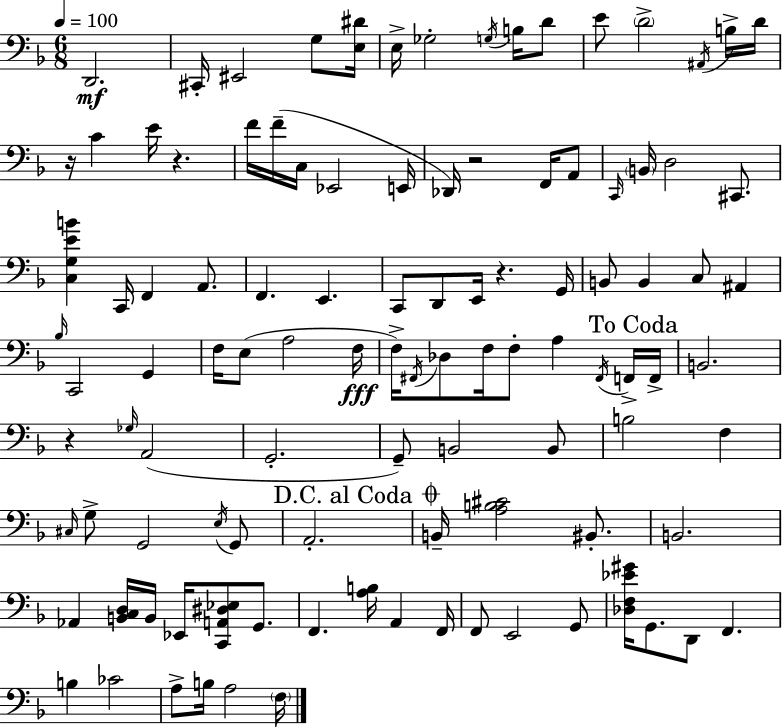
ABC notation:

X:1
T:
M:6/8
L:1/8
Q:1/4=100
K:F clef=bass
!mf!D,,6 | .^C,,/2 ^E,,4 G, [=E,^D]/2 | !accent!E,/2 ._G,4 {/=G,/2} =B,/2 D | E !accent!D4 {/^A,,/2} !accent!=B,/2 D/2 |
z/2 C2 E/2 z3 | F/2 (!tenuto!F/2 C,/2 _E,,4 =E,,/2 | _D,,/2) z4 F,,/2 A,, | {C,,/2} =B,,/2 D,4 ^C,,3/2 |
[C,G,E=B]2 C,,/2 F,,2 A,,3/2 | F,,3 E,,3 | C,, D,, E,,/2 z3 G,,/2 | =B,, =B,,2 C, ^A,,2 |
{B,/2} C,,4 G,,2 | F,/2 (E, A,4 !fff!F,/2 | !accent!F,/2) {/^F,,/2} _D, =F,/2 .=F, A,2 {/^F,,/2} !accent!=F,,/2 !accent!=F,,/2 "^To Coda"| =B,,6 |
z2 {_G,/2} (A,,4 | .G,,6 | !tenuto!G,,) =B,,4 =B,, | =B,4 F,2 |
{^C,/2} !accent!G, G,,4 {/E,/2} G,, | .A,,6 "^D.C. al Coda"| !coda!!tenuto!=B,,/2 [A,=B,^C]4 .^B,,3/2 | =B,,6 |
_A,,2 [=B,,C,D,]/2 =B,,/2 _E,,/2 [C,,=A,,^D,_E,] G,,3/2 | F,,3 [A,=B,]/2 A,,2 F,,/2 | F,, E,,4 G,, | [_D,F,_E^G]/2 =G,,3/2 =D,, F,,3 |
=B,2 _C4 | !accent!A, =B,/2 A,4 F,/2 |]